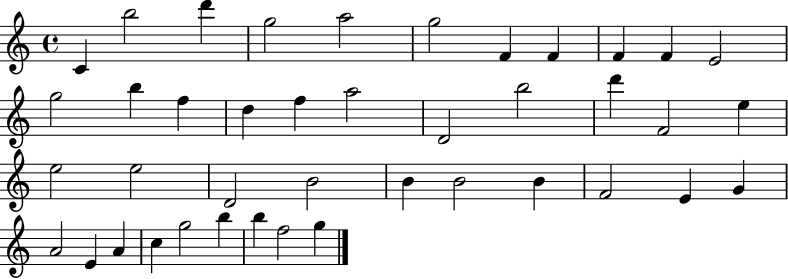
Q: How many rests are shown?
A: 0